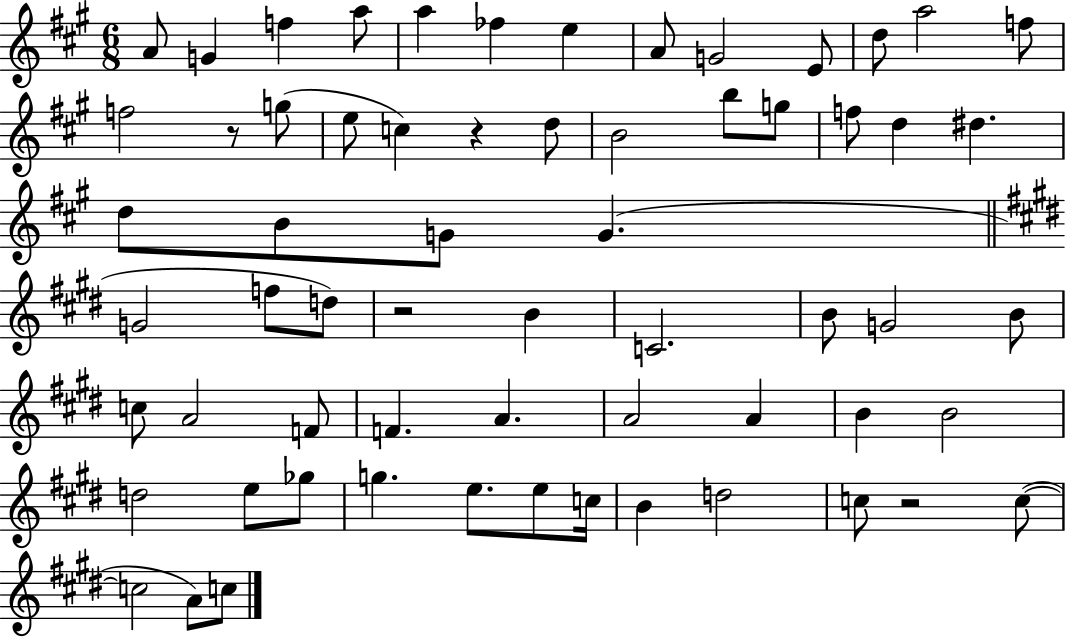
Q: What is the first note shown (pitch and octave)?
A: A4